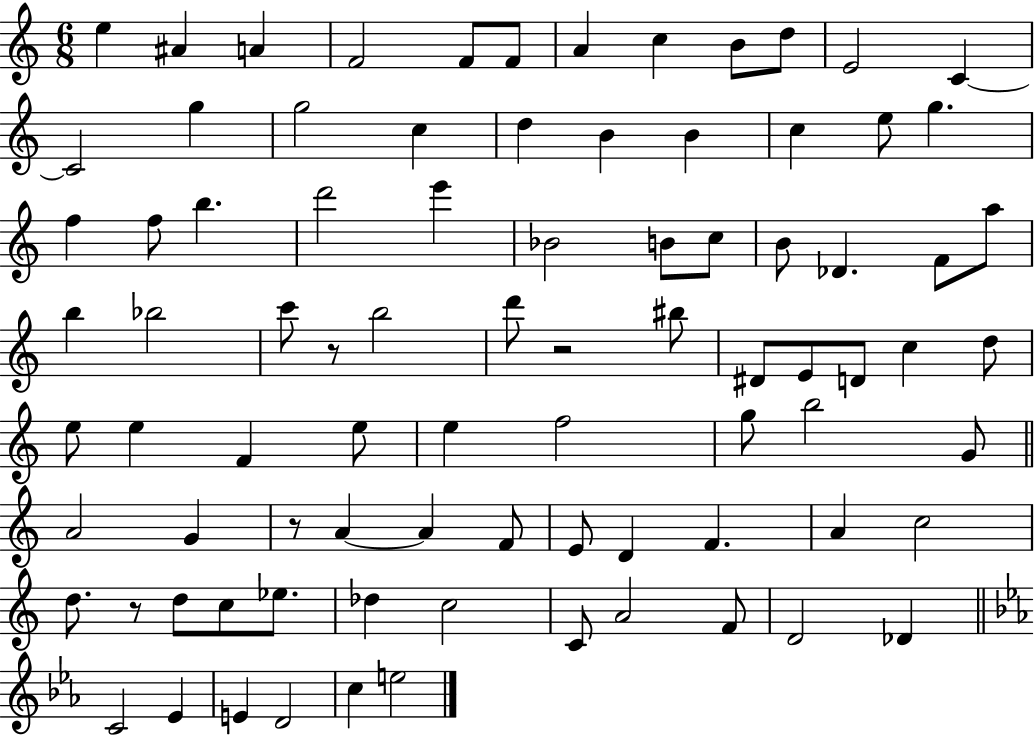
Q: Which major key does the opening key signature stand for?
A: C major